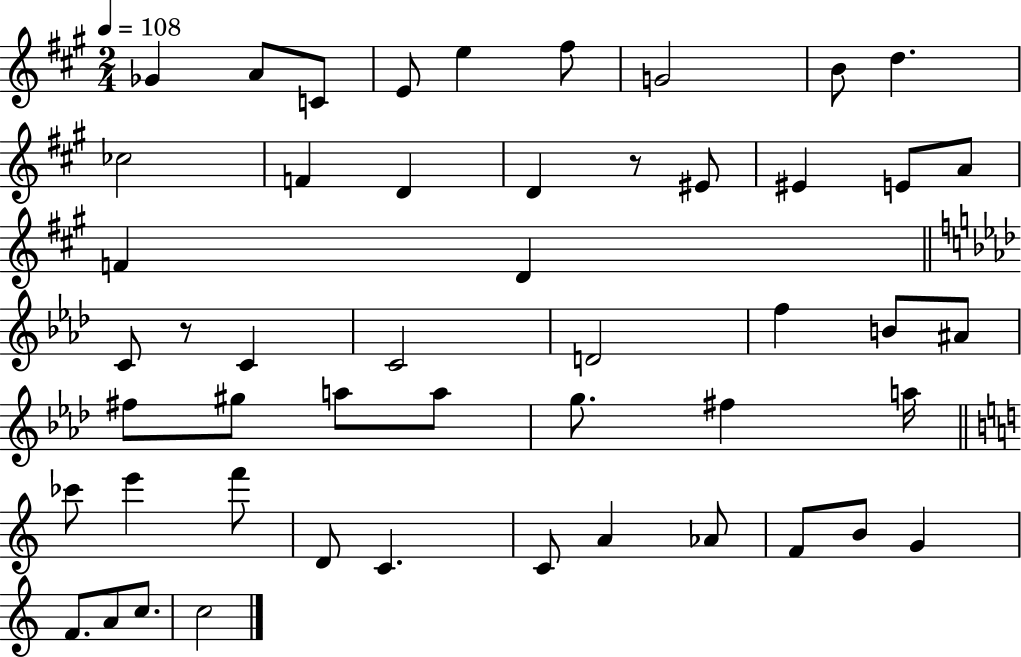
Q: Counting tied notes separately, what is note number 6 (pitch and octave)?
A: F#5